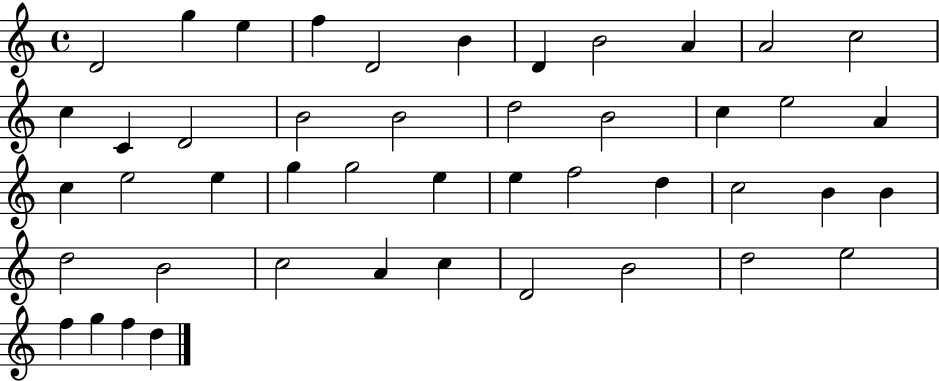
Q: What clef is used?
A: treble